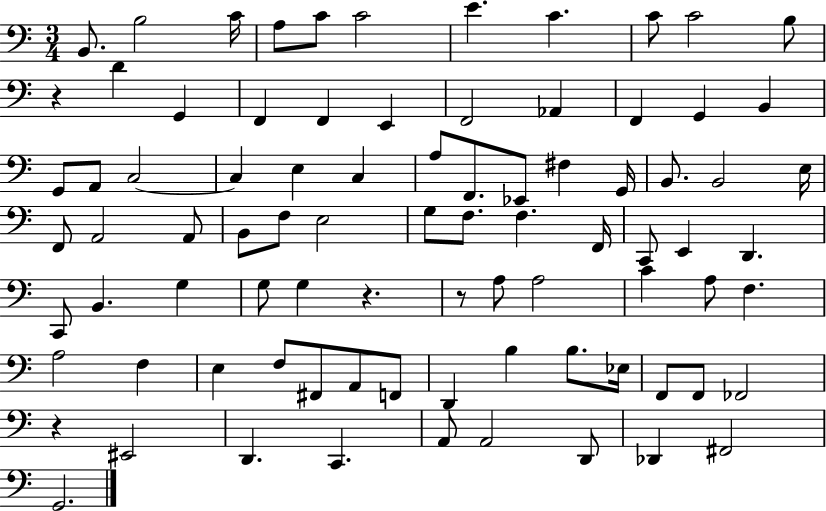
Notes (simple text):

B2/e. B3/h C4/s A3/e C4/e C4/h E4/q. C4/q. C4/e C4/h B3/e R/q D4/q G2/q F2/q F2/q E2/q F2/h Ab2/q F2/q G2/q B2/q G2/e A2/e C3/h C3/q E3/q C3/q A3/e F2/e. Eb2/e F#3/q G2/s B2/e. B2/h E3/s F2/e A2/h A2/e B2/e F3/e E3/h G3/e F3/e. F3/q. F2/s C2/e E2/q D2/q. C2/e B2/q. G3/q G3/e G3/q R/q. R/e A3/e A3/h C4/q A3/e F3/q. A3/h F3/q E3/q F3/e F#2/e A2/e F2/e D2/q B3/q B3/e. Eb3/s F2/e F2/e Fb2/h R/q E#2/h D2/q. C2/q. A2/e A2/h D2/e Db2/q F#2/h G2/h.